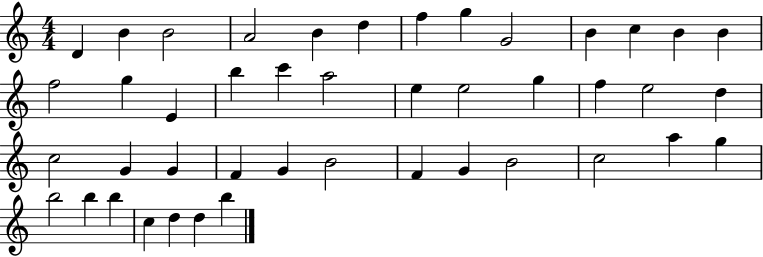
X:1
T:
M:4/4
L:1/8
K:C
D2 B2 B4 | A4 B2 d2 | f2 g2 G4 | B2 c2 B2 B2 |
f4 g2 E2 | b2 c'2 a4 | e2 e4 g2 | f2 e4 d2 |
c4 G2 G2 | F2 G2 B4 | F2 G2 B4 | c4 a2 g2 |
b4 b2 b2 | c2 d2 d2 b2 |]